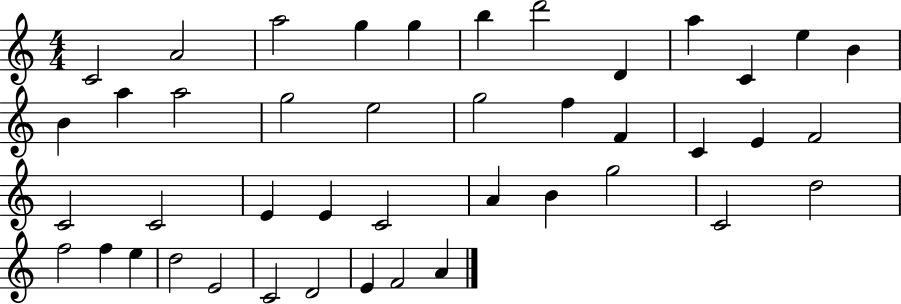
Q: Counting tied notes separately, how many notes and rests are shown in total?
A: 43